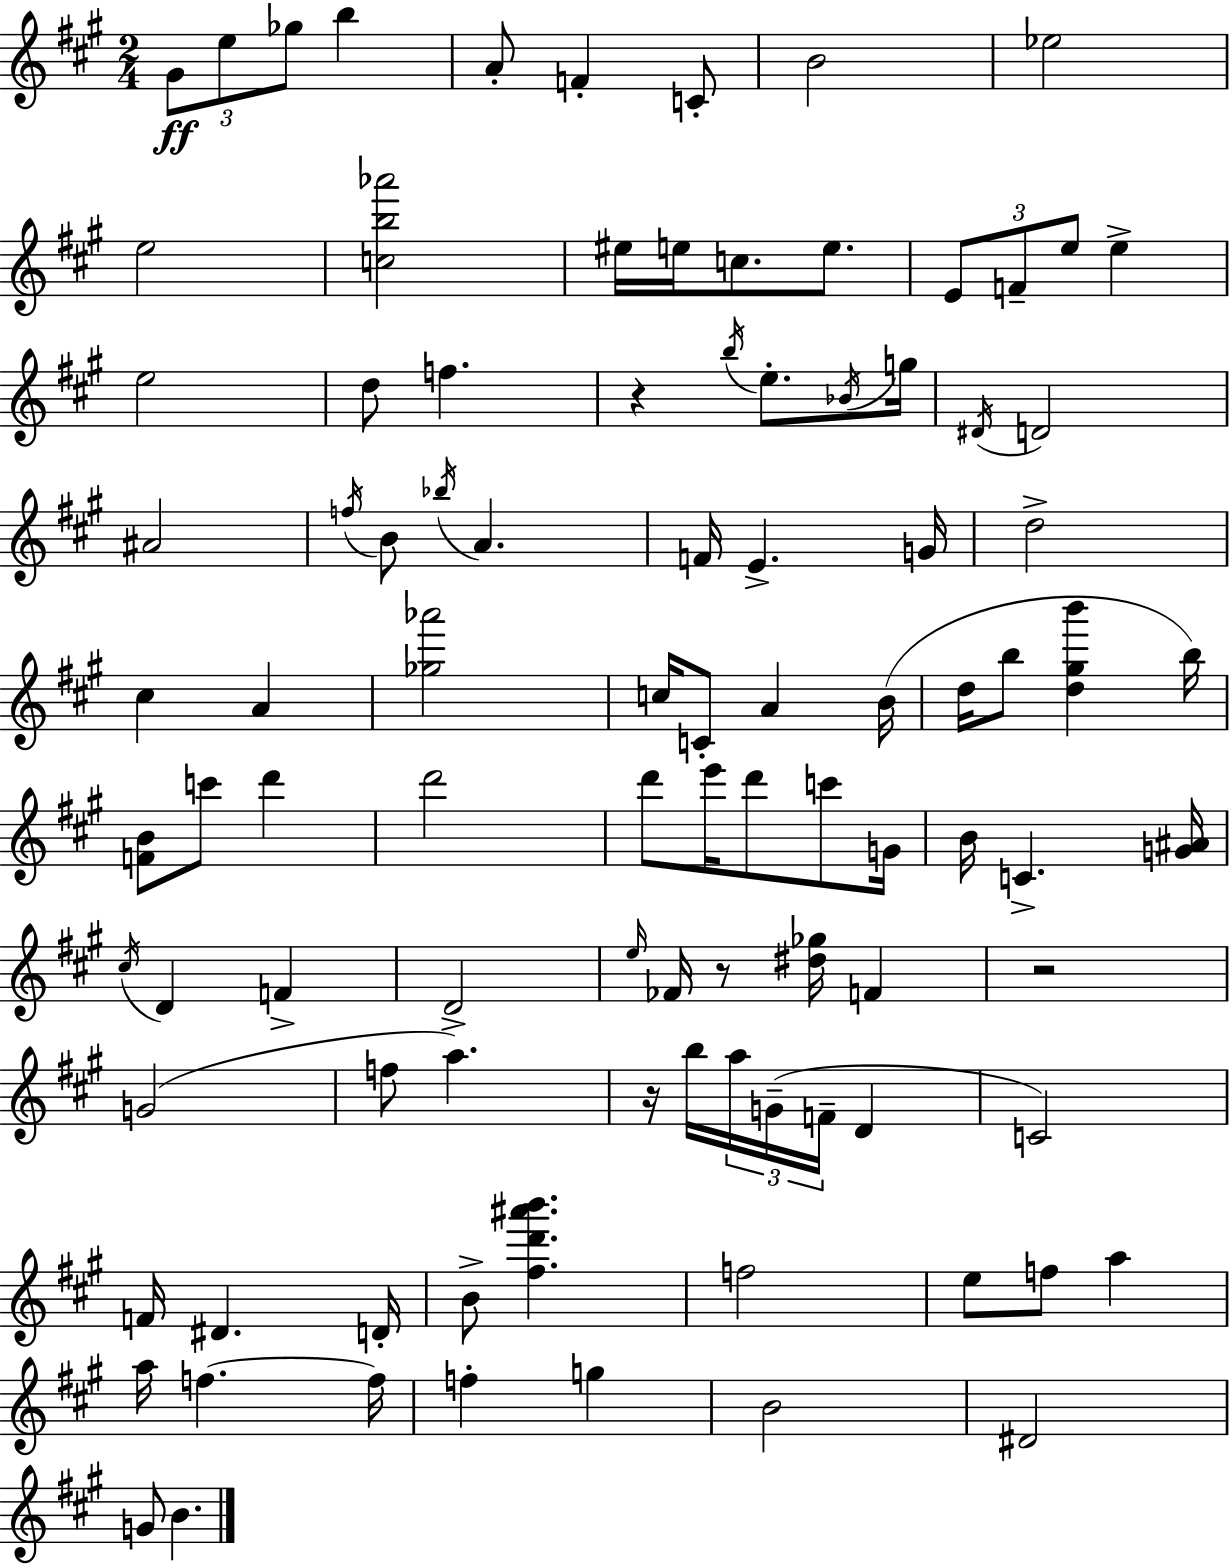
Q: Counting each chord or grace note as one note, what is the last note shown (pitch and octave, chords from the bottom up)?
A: B4